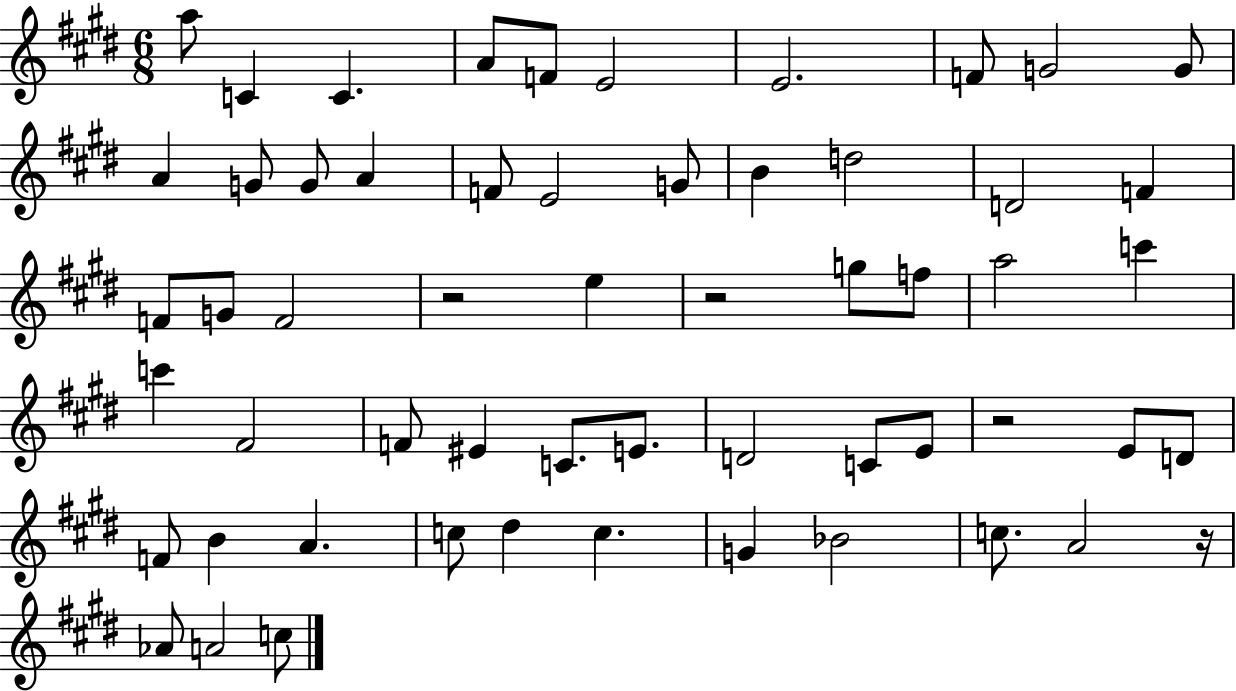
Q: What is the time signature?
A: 6/8